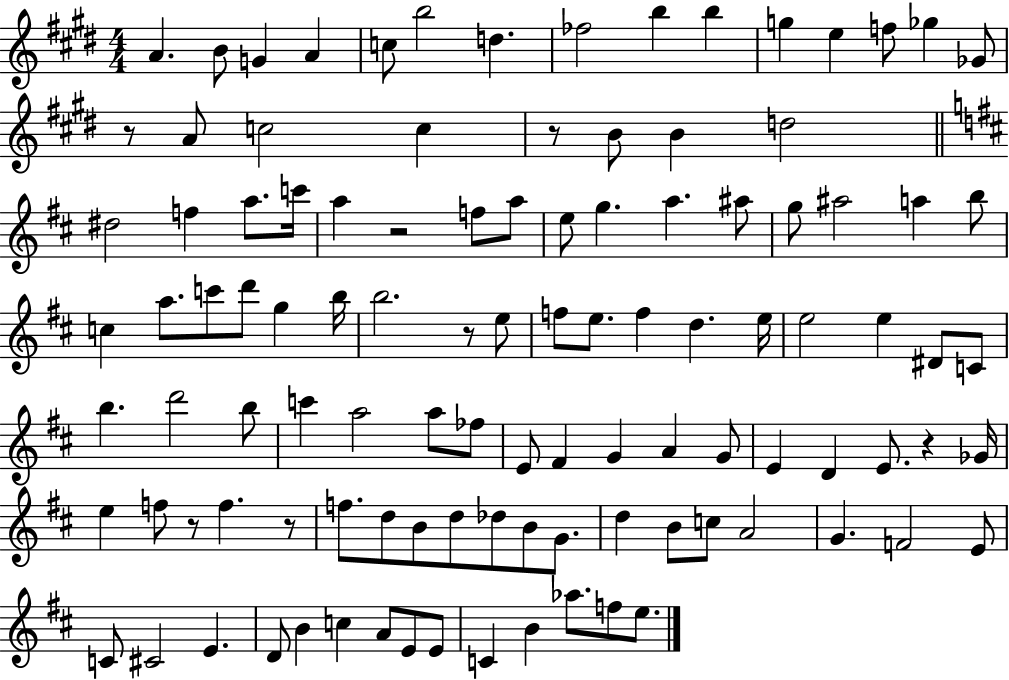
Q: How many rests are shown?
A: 7